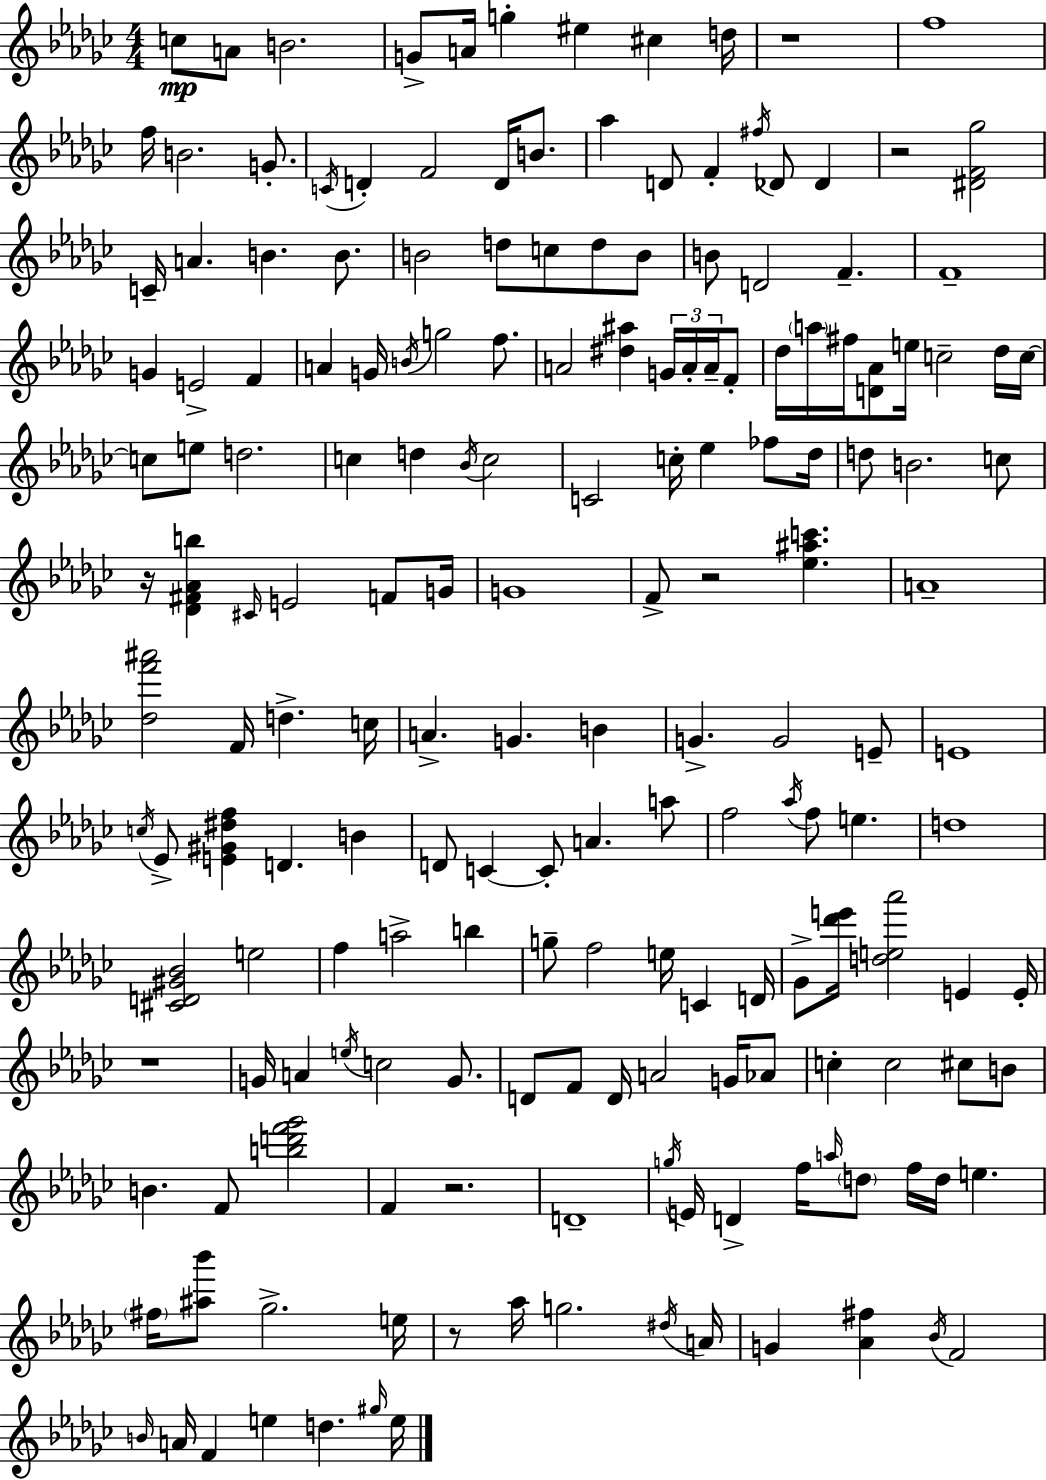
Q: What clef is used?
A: treble